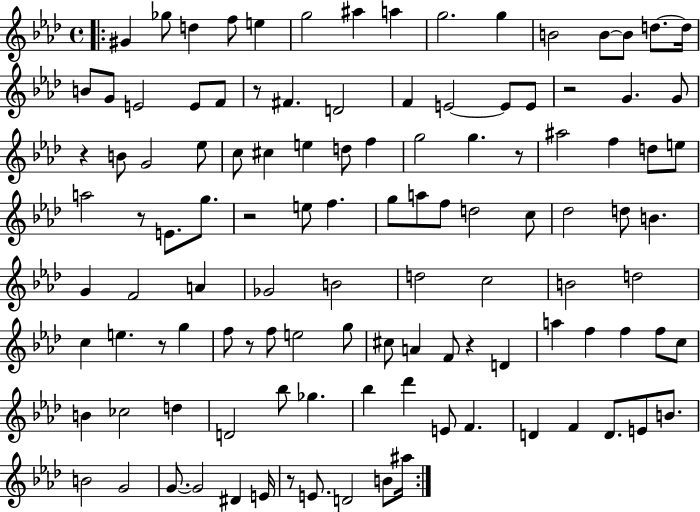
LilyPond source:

{
  \clef treble
  \time 4/4
  \defaultTimeSignature
  \key aes \major
  \repeat volta 2 { \bar ".|:" gis'4 ges''8 d''4 f''8 e''4 | g''2 ais''4 a''4 | g''2. g''4 | b'2 b'8~ b'8 d''8.~ d''16 | \break b'8 g'8 e'2 e'8 f'8 | r8 fis'4. d'2 | f'4 e'2~ e'8 e'8 | r2 g'4. g'8 | \break r4 b'8 g'2 ees''8 | c''8 cis''4 e''4 d''8 f''4 | g''2 g''4. r8 | ais''2 f''4 d''8 e''8 | \break a''2 r8 e'8. g''8. | r2 e''8 f''4. | g''8 a''8 f''8 d''2 c''8 | des''2 d''8 b'4. | \break g'4 f'2 a'4 | ges'2 b'2 | d''2 c''2 | b'2 d''2 | \break c''4 e''4. r8 g''4 | f''8 r8 f''8 e''2 g''8 | cis''8 a'4 f'8 r4 d'4 | a''4 f''4 f''4 f''8 c''8 | \break b'4 ces''2 d''4 | d'2 bes''8 ges''4. | bes''4 des'''4 e'8 f'4. | d'4 f'4 d'8. e'8 b'8. | \break b'2 g'2 | g'8.~ g'2 dis'4 e'16 | r8 e'8. d'2 b'8 ais''16 | }
}